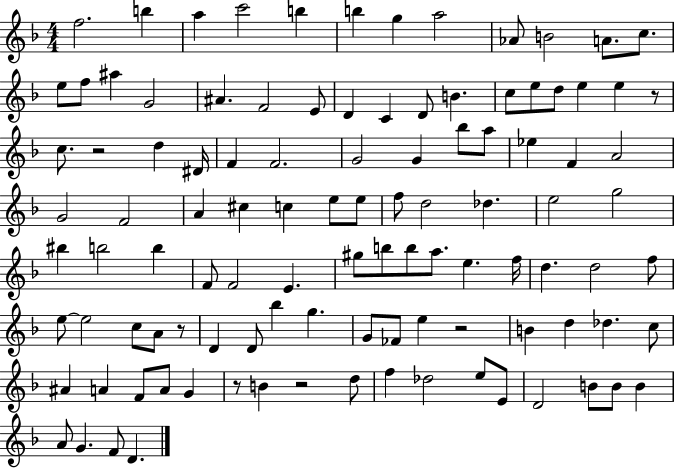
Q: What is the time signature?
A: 4/4